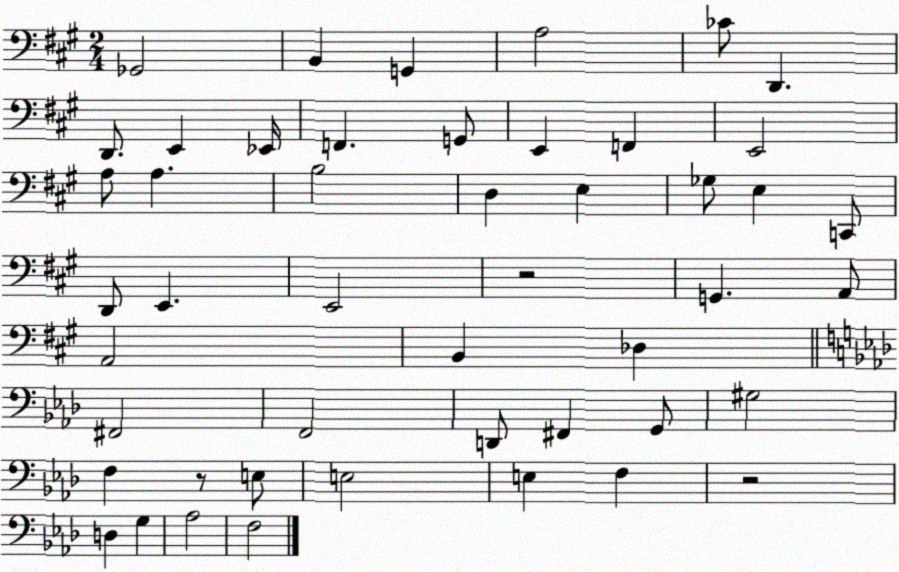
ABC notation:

X:1
T:
M:2/4
L:1/8
K:A clef=bass
_G,,4 | B,,2 =G,,2 | A,4 | _C D,,3 |
D,,3/2 E,,2 _E,,/2 | =F,,3 =G,, | E,,2 =F,,2 | E,,4 |
A, A,3 | B,4 | D,2 E,2 | _G, E,2 =C,, |
D,, E,,3 | E,,4 | z4 | =G,,3 A,, |
A,,4 | B,,2 _D,2 ||
K:Fm clef=bass
^F,,4 | F,,4 | =D,, ^F,,2 G,, | ^G,4 |
F,2 z =E, | =E,4 | =E,2 F,2 | z4 |
=D,2 G,2 | A,4 | F,4 |]